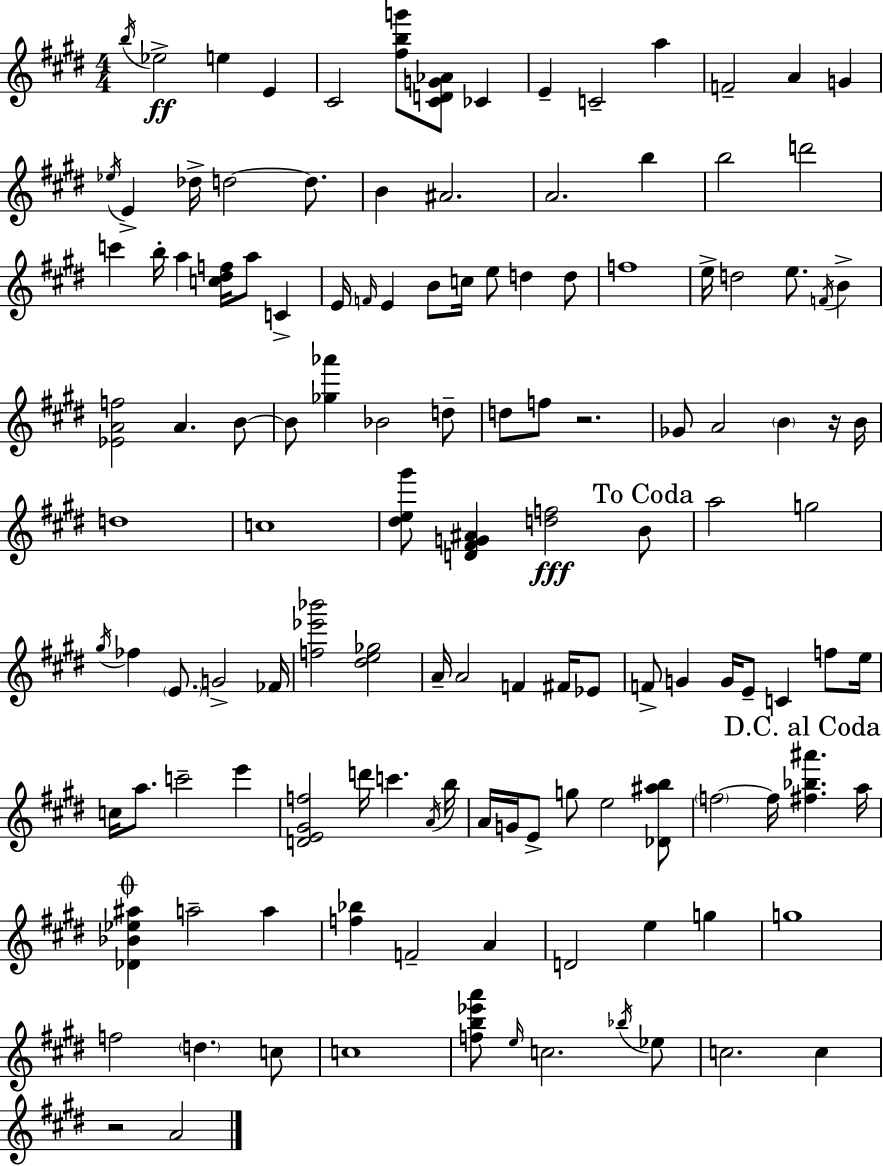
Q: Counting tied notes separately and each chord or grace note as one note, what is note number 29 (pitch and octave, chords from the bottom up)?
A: [C5,D#5,F5]